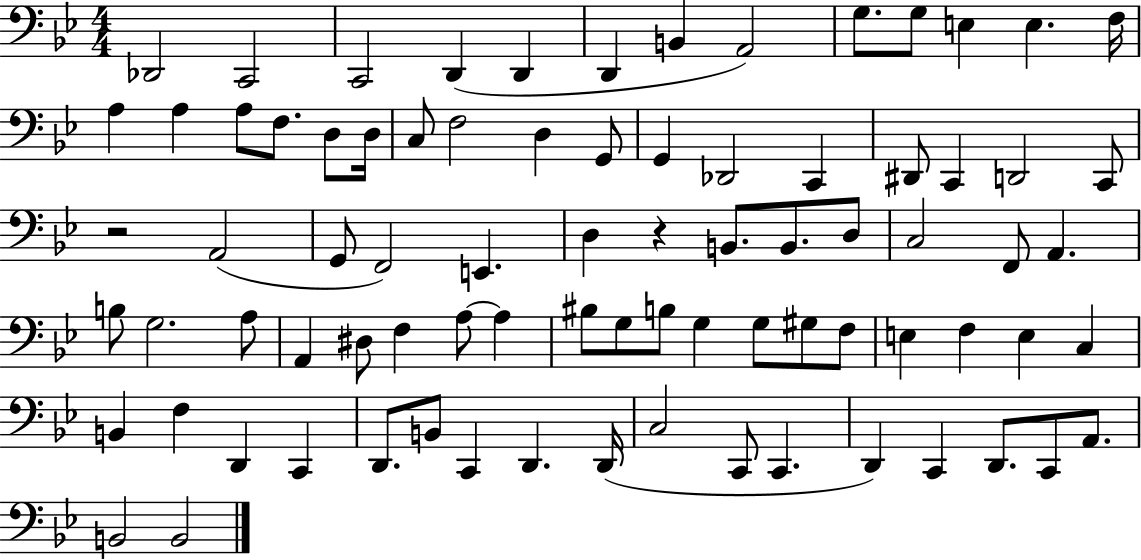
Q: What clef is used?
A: bass